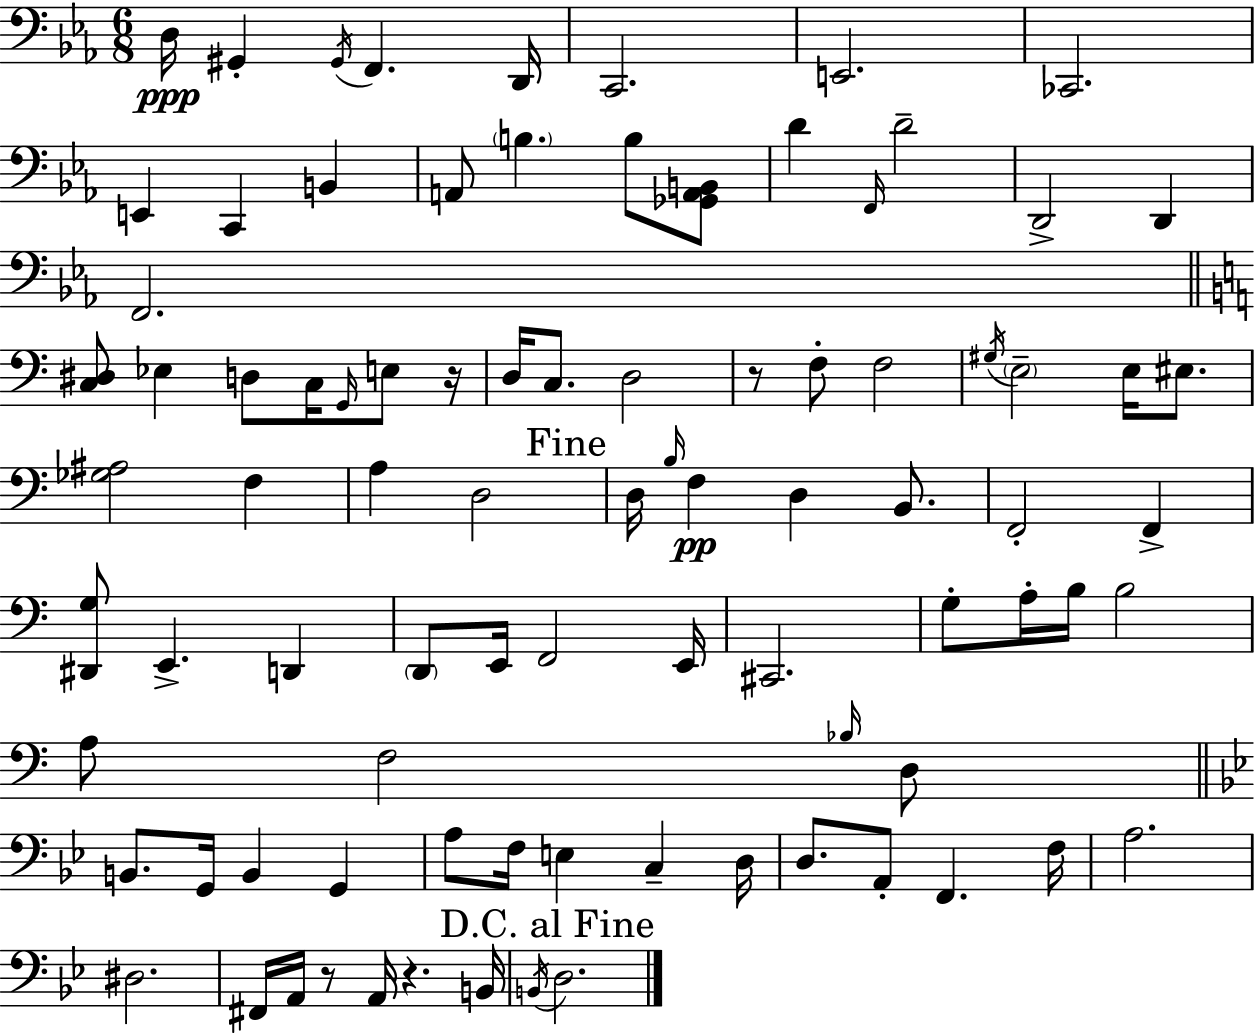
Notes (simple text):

D3/s G#2/q {G#2/s} F2/q. D2/s C2/h. E2/h. Cb2/h. E2/q C2/q B2/q A2/e B3/q. B3/e [Gb2,A2,B2]/e D4/q {F2/s} D4/h D2/h D2/q F2/h. [C3,D#3]/e Eb3/q D3/e C3/s {G2/s} E3/e R/s D3/s C3/e. D3/h R/e F3/e F3/h {G#3/s} E3/h E3/s E#3/e. [Gb3,A#3]/h F3/q A3/q D3/h D3/s {B3/s} F3/q D3/q B2/e. F2/h F2/q [D#2,G3]/e E2/q. D2/q D2/e E2/s F2/h E2/s C#2/h. G3/e A3/s B3/s B3/h A3/e F3/h {Bb3/s} D3/e B2/e. G2/s B2/q G2/q A3/e F3/s E3/q C3/q D3/s D3/e. A2/e F2/q. F3/s A3/h. D#3/h. F#2/s A2/s R/e A2/s R/q. B2/s {B2/s} D3/h.